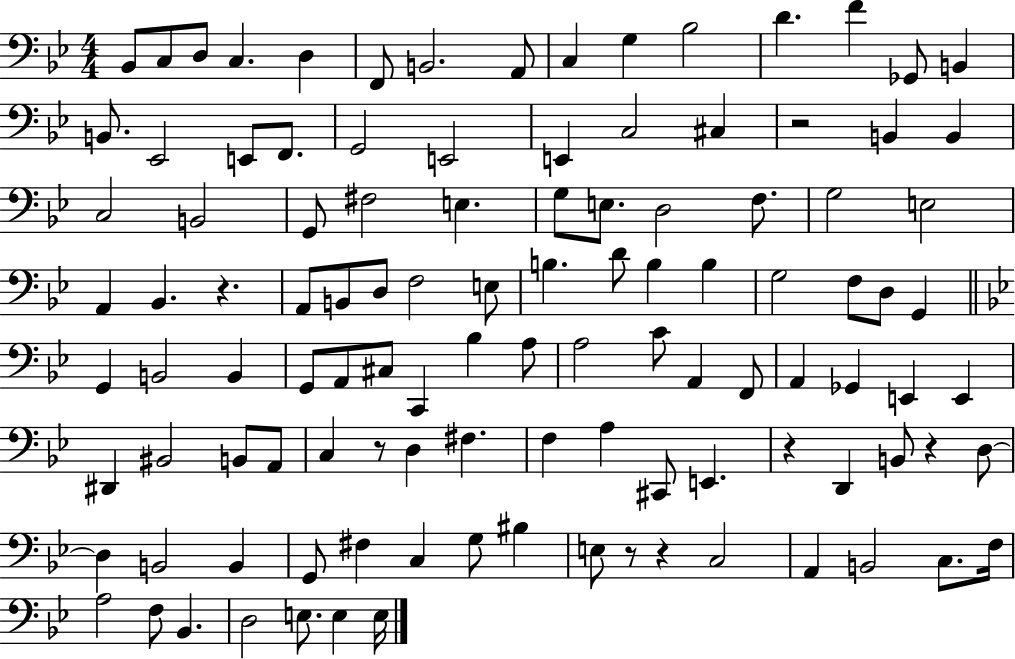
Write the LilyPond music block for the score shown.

{
  \clef bass
  \numericTimeSignature
  \time 4/4
  \key bes \major
  bes,8 c8 d8 c4. d4 | f,8 b,2. a,8 | c4 g4 bes2 | d'4. f'4 ges,8 b,4 | \break b,8. ees,2 e,8 f,8. | g,2 e,2 | e,4 c2 cis4 | r2 b,4 b,4 | \break c2 b,2 | g,8 fis2 e4. | g8 e8. d2 f8. | g2 e2 | \break a,4 bes,4. r4. | a,8 b,8 d8 f2 e8 | b4. d'8 b4 b4 | g2 f8 d8 g,4 | \break \bar "||" \break \key bes \major g,4 b,2 b,4 | g,8 a,8 cis8 c,4 bes4 a8 | a2 c'8 a,4 f,8 | a,4 ges,4 e,4 e,4 | \break dis,4 bis,2 b,8 a,8 | c4 r8 d4 fis4. | f4 a4 cis,8 e,4. | r4 d,4 b,8 r4 d8~ | \break d4 b,2 b,4 | g,8 fis4 c4 g8 bis4 | e8 r8 r4 c2 | a,4 b,2 c8. f16 | \break a2 f8 bes,4. | d2 e8. e4 e16 | \bar "|."
}